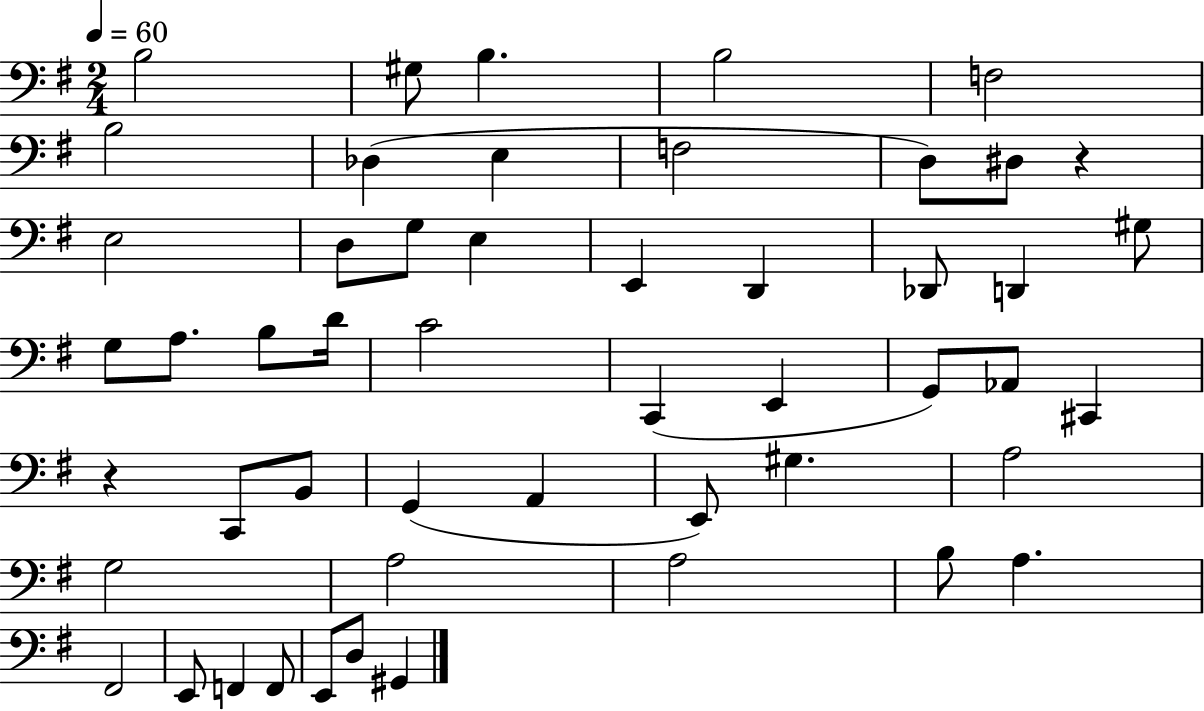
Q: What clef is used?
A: bass